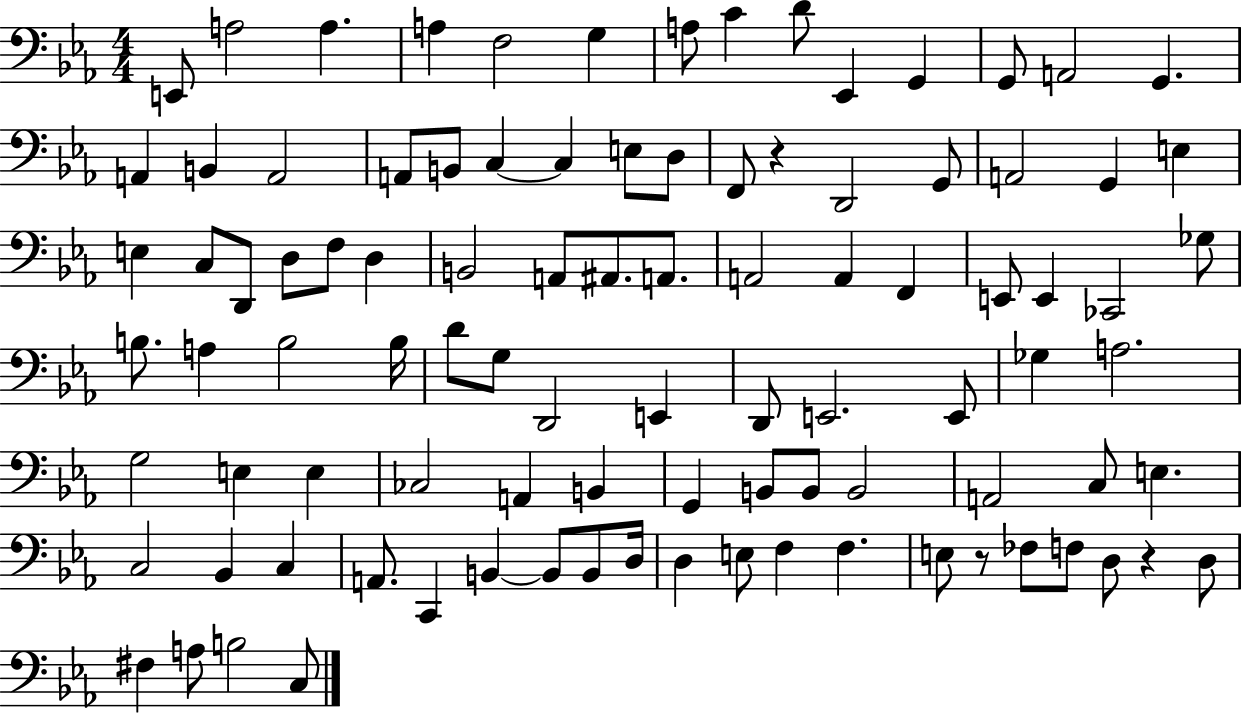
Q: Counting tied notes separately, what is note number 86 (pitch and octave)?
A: E3